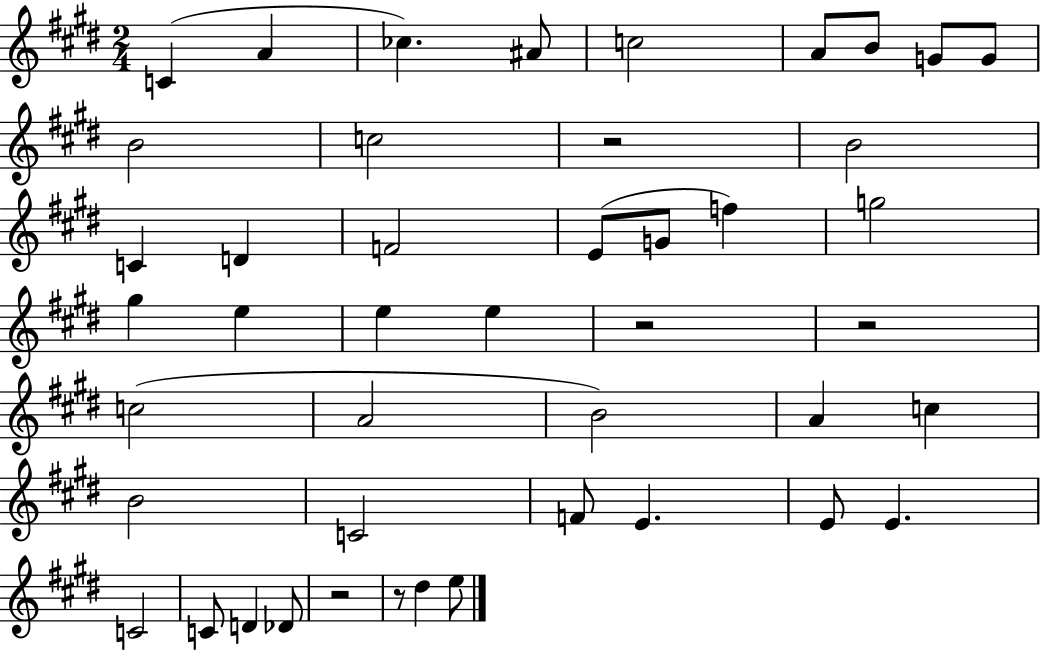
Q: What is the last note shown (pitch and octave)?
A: E5